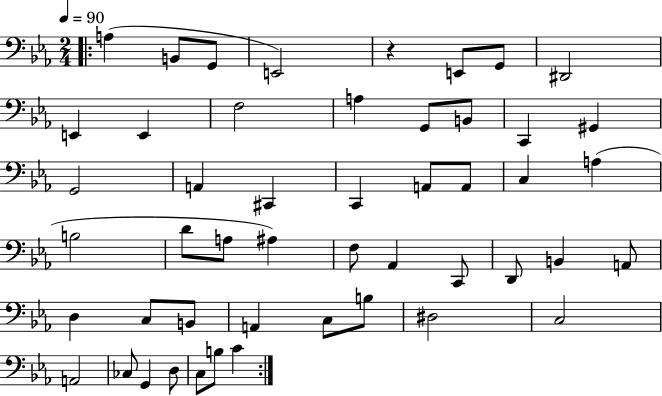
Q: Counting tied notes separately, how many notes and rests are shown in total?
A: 49